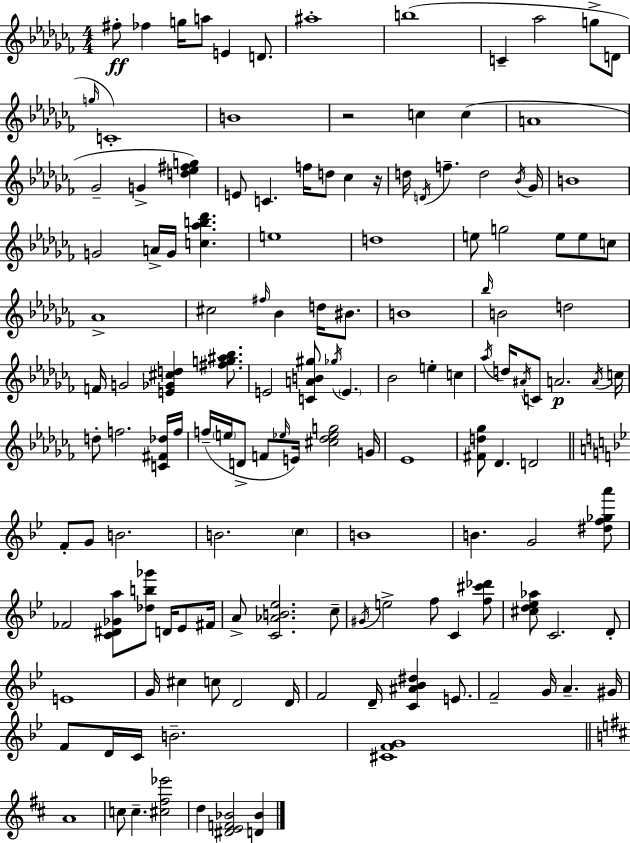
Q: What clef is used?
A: treble